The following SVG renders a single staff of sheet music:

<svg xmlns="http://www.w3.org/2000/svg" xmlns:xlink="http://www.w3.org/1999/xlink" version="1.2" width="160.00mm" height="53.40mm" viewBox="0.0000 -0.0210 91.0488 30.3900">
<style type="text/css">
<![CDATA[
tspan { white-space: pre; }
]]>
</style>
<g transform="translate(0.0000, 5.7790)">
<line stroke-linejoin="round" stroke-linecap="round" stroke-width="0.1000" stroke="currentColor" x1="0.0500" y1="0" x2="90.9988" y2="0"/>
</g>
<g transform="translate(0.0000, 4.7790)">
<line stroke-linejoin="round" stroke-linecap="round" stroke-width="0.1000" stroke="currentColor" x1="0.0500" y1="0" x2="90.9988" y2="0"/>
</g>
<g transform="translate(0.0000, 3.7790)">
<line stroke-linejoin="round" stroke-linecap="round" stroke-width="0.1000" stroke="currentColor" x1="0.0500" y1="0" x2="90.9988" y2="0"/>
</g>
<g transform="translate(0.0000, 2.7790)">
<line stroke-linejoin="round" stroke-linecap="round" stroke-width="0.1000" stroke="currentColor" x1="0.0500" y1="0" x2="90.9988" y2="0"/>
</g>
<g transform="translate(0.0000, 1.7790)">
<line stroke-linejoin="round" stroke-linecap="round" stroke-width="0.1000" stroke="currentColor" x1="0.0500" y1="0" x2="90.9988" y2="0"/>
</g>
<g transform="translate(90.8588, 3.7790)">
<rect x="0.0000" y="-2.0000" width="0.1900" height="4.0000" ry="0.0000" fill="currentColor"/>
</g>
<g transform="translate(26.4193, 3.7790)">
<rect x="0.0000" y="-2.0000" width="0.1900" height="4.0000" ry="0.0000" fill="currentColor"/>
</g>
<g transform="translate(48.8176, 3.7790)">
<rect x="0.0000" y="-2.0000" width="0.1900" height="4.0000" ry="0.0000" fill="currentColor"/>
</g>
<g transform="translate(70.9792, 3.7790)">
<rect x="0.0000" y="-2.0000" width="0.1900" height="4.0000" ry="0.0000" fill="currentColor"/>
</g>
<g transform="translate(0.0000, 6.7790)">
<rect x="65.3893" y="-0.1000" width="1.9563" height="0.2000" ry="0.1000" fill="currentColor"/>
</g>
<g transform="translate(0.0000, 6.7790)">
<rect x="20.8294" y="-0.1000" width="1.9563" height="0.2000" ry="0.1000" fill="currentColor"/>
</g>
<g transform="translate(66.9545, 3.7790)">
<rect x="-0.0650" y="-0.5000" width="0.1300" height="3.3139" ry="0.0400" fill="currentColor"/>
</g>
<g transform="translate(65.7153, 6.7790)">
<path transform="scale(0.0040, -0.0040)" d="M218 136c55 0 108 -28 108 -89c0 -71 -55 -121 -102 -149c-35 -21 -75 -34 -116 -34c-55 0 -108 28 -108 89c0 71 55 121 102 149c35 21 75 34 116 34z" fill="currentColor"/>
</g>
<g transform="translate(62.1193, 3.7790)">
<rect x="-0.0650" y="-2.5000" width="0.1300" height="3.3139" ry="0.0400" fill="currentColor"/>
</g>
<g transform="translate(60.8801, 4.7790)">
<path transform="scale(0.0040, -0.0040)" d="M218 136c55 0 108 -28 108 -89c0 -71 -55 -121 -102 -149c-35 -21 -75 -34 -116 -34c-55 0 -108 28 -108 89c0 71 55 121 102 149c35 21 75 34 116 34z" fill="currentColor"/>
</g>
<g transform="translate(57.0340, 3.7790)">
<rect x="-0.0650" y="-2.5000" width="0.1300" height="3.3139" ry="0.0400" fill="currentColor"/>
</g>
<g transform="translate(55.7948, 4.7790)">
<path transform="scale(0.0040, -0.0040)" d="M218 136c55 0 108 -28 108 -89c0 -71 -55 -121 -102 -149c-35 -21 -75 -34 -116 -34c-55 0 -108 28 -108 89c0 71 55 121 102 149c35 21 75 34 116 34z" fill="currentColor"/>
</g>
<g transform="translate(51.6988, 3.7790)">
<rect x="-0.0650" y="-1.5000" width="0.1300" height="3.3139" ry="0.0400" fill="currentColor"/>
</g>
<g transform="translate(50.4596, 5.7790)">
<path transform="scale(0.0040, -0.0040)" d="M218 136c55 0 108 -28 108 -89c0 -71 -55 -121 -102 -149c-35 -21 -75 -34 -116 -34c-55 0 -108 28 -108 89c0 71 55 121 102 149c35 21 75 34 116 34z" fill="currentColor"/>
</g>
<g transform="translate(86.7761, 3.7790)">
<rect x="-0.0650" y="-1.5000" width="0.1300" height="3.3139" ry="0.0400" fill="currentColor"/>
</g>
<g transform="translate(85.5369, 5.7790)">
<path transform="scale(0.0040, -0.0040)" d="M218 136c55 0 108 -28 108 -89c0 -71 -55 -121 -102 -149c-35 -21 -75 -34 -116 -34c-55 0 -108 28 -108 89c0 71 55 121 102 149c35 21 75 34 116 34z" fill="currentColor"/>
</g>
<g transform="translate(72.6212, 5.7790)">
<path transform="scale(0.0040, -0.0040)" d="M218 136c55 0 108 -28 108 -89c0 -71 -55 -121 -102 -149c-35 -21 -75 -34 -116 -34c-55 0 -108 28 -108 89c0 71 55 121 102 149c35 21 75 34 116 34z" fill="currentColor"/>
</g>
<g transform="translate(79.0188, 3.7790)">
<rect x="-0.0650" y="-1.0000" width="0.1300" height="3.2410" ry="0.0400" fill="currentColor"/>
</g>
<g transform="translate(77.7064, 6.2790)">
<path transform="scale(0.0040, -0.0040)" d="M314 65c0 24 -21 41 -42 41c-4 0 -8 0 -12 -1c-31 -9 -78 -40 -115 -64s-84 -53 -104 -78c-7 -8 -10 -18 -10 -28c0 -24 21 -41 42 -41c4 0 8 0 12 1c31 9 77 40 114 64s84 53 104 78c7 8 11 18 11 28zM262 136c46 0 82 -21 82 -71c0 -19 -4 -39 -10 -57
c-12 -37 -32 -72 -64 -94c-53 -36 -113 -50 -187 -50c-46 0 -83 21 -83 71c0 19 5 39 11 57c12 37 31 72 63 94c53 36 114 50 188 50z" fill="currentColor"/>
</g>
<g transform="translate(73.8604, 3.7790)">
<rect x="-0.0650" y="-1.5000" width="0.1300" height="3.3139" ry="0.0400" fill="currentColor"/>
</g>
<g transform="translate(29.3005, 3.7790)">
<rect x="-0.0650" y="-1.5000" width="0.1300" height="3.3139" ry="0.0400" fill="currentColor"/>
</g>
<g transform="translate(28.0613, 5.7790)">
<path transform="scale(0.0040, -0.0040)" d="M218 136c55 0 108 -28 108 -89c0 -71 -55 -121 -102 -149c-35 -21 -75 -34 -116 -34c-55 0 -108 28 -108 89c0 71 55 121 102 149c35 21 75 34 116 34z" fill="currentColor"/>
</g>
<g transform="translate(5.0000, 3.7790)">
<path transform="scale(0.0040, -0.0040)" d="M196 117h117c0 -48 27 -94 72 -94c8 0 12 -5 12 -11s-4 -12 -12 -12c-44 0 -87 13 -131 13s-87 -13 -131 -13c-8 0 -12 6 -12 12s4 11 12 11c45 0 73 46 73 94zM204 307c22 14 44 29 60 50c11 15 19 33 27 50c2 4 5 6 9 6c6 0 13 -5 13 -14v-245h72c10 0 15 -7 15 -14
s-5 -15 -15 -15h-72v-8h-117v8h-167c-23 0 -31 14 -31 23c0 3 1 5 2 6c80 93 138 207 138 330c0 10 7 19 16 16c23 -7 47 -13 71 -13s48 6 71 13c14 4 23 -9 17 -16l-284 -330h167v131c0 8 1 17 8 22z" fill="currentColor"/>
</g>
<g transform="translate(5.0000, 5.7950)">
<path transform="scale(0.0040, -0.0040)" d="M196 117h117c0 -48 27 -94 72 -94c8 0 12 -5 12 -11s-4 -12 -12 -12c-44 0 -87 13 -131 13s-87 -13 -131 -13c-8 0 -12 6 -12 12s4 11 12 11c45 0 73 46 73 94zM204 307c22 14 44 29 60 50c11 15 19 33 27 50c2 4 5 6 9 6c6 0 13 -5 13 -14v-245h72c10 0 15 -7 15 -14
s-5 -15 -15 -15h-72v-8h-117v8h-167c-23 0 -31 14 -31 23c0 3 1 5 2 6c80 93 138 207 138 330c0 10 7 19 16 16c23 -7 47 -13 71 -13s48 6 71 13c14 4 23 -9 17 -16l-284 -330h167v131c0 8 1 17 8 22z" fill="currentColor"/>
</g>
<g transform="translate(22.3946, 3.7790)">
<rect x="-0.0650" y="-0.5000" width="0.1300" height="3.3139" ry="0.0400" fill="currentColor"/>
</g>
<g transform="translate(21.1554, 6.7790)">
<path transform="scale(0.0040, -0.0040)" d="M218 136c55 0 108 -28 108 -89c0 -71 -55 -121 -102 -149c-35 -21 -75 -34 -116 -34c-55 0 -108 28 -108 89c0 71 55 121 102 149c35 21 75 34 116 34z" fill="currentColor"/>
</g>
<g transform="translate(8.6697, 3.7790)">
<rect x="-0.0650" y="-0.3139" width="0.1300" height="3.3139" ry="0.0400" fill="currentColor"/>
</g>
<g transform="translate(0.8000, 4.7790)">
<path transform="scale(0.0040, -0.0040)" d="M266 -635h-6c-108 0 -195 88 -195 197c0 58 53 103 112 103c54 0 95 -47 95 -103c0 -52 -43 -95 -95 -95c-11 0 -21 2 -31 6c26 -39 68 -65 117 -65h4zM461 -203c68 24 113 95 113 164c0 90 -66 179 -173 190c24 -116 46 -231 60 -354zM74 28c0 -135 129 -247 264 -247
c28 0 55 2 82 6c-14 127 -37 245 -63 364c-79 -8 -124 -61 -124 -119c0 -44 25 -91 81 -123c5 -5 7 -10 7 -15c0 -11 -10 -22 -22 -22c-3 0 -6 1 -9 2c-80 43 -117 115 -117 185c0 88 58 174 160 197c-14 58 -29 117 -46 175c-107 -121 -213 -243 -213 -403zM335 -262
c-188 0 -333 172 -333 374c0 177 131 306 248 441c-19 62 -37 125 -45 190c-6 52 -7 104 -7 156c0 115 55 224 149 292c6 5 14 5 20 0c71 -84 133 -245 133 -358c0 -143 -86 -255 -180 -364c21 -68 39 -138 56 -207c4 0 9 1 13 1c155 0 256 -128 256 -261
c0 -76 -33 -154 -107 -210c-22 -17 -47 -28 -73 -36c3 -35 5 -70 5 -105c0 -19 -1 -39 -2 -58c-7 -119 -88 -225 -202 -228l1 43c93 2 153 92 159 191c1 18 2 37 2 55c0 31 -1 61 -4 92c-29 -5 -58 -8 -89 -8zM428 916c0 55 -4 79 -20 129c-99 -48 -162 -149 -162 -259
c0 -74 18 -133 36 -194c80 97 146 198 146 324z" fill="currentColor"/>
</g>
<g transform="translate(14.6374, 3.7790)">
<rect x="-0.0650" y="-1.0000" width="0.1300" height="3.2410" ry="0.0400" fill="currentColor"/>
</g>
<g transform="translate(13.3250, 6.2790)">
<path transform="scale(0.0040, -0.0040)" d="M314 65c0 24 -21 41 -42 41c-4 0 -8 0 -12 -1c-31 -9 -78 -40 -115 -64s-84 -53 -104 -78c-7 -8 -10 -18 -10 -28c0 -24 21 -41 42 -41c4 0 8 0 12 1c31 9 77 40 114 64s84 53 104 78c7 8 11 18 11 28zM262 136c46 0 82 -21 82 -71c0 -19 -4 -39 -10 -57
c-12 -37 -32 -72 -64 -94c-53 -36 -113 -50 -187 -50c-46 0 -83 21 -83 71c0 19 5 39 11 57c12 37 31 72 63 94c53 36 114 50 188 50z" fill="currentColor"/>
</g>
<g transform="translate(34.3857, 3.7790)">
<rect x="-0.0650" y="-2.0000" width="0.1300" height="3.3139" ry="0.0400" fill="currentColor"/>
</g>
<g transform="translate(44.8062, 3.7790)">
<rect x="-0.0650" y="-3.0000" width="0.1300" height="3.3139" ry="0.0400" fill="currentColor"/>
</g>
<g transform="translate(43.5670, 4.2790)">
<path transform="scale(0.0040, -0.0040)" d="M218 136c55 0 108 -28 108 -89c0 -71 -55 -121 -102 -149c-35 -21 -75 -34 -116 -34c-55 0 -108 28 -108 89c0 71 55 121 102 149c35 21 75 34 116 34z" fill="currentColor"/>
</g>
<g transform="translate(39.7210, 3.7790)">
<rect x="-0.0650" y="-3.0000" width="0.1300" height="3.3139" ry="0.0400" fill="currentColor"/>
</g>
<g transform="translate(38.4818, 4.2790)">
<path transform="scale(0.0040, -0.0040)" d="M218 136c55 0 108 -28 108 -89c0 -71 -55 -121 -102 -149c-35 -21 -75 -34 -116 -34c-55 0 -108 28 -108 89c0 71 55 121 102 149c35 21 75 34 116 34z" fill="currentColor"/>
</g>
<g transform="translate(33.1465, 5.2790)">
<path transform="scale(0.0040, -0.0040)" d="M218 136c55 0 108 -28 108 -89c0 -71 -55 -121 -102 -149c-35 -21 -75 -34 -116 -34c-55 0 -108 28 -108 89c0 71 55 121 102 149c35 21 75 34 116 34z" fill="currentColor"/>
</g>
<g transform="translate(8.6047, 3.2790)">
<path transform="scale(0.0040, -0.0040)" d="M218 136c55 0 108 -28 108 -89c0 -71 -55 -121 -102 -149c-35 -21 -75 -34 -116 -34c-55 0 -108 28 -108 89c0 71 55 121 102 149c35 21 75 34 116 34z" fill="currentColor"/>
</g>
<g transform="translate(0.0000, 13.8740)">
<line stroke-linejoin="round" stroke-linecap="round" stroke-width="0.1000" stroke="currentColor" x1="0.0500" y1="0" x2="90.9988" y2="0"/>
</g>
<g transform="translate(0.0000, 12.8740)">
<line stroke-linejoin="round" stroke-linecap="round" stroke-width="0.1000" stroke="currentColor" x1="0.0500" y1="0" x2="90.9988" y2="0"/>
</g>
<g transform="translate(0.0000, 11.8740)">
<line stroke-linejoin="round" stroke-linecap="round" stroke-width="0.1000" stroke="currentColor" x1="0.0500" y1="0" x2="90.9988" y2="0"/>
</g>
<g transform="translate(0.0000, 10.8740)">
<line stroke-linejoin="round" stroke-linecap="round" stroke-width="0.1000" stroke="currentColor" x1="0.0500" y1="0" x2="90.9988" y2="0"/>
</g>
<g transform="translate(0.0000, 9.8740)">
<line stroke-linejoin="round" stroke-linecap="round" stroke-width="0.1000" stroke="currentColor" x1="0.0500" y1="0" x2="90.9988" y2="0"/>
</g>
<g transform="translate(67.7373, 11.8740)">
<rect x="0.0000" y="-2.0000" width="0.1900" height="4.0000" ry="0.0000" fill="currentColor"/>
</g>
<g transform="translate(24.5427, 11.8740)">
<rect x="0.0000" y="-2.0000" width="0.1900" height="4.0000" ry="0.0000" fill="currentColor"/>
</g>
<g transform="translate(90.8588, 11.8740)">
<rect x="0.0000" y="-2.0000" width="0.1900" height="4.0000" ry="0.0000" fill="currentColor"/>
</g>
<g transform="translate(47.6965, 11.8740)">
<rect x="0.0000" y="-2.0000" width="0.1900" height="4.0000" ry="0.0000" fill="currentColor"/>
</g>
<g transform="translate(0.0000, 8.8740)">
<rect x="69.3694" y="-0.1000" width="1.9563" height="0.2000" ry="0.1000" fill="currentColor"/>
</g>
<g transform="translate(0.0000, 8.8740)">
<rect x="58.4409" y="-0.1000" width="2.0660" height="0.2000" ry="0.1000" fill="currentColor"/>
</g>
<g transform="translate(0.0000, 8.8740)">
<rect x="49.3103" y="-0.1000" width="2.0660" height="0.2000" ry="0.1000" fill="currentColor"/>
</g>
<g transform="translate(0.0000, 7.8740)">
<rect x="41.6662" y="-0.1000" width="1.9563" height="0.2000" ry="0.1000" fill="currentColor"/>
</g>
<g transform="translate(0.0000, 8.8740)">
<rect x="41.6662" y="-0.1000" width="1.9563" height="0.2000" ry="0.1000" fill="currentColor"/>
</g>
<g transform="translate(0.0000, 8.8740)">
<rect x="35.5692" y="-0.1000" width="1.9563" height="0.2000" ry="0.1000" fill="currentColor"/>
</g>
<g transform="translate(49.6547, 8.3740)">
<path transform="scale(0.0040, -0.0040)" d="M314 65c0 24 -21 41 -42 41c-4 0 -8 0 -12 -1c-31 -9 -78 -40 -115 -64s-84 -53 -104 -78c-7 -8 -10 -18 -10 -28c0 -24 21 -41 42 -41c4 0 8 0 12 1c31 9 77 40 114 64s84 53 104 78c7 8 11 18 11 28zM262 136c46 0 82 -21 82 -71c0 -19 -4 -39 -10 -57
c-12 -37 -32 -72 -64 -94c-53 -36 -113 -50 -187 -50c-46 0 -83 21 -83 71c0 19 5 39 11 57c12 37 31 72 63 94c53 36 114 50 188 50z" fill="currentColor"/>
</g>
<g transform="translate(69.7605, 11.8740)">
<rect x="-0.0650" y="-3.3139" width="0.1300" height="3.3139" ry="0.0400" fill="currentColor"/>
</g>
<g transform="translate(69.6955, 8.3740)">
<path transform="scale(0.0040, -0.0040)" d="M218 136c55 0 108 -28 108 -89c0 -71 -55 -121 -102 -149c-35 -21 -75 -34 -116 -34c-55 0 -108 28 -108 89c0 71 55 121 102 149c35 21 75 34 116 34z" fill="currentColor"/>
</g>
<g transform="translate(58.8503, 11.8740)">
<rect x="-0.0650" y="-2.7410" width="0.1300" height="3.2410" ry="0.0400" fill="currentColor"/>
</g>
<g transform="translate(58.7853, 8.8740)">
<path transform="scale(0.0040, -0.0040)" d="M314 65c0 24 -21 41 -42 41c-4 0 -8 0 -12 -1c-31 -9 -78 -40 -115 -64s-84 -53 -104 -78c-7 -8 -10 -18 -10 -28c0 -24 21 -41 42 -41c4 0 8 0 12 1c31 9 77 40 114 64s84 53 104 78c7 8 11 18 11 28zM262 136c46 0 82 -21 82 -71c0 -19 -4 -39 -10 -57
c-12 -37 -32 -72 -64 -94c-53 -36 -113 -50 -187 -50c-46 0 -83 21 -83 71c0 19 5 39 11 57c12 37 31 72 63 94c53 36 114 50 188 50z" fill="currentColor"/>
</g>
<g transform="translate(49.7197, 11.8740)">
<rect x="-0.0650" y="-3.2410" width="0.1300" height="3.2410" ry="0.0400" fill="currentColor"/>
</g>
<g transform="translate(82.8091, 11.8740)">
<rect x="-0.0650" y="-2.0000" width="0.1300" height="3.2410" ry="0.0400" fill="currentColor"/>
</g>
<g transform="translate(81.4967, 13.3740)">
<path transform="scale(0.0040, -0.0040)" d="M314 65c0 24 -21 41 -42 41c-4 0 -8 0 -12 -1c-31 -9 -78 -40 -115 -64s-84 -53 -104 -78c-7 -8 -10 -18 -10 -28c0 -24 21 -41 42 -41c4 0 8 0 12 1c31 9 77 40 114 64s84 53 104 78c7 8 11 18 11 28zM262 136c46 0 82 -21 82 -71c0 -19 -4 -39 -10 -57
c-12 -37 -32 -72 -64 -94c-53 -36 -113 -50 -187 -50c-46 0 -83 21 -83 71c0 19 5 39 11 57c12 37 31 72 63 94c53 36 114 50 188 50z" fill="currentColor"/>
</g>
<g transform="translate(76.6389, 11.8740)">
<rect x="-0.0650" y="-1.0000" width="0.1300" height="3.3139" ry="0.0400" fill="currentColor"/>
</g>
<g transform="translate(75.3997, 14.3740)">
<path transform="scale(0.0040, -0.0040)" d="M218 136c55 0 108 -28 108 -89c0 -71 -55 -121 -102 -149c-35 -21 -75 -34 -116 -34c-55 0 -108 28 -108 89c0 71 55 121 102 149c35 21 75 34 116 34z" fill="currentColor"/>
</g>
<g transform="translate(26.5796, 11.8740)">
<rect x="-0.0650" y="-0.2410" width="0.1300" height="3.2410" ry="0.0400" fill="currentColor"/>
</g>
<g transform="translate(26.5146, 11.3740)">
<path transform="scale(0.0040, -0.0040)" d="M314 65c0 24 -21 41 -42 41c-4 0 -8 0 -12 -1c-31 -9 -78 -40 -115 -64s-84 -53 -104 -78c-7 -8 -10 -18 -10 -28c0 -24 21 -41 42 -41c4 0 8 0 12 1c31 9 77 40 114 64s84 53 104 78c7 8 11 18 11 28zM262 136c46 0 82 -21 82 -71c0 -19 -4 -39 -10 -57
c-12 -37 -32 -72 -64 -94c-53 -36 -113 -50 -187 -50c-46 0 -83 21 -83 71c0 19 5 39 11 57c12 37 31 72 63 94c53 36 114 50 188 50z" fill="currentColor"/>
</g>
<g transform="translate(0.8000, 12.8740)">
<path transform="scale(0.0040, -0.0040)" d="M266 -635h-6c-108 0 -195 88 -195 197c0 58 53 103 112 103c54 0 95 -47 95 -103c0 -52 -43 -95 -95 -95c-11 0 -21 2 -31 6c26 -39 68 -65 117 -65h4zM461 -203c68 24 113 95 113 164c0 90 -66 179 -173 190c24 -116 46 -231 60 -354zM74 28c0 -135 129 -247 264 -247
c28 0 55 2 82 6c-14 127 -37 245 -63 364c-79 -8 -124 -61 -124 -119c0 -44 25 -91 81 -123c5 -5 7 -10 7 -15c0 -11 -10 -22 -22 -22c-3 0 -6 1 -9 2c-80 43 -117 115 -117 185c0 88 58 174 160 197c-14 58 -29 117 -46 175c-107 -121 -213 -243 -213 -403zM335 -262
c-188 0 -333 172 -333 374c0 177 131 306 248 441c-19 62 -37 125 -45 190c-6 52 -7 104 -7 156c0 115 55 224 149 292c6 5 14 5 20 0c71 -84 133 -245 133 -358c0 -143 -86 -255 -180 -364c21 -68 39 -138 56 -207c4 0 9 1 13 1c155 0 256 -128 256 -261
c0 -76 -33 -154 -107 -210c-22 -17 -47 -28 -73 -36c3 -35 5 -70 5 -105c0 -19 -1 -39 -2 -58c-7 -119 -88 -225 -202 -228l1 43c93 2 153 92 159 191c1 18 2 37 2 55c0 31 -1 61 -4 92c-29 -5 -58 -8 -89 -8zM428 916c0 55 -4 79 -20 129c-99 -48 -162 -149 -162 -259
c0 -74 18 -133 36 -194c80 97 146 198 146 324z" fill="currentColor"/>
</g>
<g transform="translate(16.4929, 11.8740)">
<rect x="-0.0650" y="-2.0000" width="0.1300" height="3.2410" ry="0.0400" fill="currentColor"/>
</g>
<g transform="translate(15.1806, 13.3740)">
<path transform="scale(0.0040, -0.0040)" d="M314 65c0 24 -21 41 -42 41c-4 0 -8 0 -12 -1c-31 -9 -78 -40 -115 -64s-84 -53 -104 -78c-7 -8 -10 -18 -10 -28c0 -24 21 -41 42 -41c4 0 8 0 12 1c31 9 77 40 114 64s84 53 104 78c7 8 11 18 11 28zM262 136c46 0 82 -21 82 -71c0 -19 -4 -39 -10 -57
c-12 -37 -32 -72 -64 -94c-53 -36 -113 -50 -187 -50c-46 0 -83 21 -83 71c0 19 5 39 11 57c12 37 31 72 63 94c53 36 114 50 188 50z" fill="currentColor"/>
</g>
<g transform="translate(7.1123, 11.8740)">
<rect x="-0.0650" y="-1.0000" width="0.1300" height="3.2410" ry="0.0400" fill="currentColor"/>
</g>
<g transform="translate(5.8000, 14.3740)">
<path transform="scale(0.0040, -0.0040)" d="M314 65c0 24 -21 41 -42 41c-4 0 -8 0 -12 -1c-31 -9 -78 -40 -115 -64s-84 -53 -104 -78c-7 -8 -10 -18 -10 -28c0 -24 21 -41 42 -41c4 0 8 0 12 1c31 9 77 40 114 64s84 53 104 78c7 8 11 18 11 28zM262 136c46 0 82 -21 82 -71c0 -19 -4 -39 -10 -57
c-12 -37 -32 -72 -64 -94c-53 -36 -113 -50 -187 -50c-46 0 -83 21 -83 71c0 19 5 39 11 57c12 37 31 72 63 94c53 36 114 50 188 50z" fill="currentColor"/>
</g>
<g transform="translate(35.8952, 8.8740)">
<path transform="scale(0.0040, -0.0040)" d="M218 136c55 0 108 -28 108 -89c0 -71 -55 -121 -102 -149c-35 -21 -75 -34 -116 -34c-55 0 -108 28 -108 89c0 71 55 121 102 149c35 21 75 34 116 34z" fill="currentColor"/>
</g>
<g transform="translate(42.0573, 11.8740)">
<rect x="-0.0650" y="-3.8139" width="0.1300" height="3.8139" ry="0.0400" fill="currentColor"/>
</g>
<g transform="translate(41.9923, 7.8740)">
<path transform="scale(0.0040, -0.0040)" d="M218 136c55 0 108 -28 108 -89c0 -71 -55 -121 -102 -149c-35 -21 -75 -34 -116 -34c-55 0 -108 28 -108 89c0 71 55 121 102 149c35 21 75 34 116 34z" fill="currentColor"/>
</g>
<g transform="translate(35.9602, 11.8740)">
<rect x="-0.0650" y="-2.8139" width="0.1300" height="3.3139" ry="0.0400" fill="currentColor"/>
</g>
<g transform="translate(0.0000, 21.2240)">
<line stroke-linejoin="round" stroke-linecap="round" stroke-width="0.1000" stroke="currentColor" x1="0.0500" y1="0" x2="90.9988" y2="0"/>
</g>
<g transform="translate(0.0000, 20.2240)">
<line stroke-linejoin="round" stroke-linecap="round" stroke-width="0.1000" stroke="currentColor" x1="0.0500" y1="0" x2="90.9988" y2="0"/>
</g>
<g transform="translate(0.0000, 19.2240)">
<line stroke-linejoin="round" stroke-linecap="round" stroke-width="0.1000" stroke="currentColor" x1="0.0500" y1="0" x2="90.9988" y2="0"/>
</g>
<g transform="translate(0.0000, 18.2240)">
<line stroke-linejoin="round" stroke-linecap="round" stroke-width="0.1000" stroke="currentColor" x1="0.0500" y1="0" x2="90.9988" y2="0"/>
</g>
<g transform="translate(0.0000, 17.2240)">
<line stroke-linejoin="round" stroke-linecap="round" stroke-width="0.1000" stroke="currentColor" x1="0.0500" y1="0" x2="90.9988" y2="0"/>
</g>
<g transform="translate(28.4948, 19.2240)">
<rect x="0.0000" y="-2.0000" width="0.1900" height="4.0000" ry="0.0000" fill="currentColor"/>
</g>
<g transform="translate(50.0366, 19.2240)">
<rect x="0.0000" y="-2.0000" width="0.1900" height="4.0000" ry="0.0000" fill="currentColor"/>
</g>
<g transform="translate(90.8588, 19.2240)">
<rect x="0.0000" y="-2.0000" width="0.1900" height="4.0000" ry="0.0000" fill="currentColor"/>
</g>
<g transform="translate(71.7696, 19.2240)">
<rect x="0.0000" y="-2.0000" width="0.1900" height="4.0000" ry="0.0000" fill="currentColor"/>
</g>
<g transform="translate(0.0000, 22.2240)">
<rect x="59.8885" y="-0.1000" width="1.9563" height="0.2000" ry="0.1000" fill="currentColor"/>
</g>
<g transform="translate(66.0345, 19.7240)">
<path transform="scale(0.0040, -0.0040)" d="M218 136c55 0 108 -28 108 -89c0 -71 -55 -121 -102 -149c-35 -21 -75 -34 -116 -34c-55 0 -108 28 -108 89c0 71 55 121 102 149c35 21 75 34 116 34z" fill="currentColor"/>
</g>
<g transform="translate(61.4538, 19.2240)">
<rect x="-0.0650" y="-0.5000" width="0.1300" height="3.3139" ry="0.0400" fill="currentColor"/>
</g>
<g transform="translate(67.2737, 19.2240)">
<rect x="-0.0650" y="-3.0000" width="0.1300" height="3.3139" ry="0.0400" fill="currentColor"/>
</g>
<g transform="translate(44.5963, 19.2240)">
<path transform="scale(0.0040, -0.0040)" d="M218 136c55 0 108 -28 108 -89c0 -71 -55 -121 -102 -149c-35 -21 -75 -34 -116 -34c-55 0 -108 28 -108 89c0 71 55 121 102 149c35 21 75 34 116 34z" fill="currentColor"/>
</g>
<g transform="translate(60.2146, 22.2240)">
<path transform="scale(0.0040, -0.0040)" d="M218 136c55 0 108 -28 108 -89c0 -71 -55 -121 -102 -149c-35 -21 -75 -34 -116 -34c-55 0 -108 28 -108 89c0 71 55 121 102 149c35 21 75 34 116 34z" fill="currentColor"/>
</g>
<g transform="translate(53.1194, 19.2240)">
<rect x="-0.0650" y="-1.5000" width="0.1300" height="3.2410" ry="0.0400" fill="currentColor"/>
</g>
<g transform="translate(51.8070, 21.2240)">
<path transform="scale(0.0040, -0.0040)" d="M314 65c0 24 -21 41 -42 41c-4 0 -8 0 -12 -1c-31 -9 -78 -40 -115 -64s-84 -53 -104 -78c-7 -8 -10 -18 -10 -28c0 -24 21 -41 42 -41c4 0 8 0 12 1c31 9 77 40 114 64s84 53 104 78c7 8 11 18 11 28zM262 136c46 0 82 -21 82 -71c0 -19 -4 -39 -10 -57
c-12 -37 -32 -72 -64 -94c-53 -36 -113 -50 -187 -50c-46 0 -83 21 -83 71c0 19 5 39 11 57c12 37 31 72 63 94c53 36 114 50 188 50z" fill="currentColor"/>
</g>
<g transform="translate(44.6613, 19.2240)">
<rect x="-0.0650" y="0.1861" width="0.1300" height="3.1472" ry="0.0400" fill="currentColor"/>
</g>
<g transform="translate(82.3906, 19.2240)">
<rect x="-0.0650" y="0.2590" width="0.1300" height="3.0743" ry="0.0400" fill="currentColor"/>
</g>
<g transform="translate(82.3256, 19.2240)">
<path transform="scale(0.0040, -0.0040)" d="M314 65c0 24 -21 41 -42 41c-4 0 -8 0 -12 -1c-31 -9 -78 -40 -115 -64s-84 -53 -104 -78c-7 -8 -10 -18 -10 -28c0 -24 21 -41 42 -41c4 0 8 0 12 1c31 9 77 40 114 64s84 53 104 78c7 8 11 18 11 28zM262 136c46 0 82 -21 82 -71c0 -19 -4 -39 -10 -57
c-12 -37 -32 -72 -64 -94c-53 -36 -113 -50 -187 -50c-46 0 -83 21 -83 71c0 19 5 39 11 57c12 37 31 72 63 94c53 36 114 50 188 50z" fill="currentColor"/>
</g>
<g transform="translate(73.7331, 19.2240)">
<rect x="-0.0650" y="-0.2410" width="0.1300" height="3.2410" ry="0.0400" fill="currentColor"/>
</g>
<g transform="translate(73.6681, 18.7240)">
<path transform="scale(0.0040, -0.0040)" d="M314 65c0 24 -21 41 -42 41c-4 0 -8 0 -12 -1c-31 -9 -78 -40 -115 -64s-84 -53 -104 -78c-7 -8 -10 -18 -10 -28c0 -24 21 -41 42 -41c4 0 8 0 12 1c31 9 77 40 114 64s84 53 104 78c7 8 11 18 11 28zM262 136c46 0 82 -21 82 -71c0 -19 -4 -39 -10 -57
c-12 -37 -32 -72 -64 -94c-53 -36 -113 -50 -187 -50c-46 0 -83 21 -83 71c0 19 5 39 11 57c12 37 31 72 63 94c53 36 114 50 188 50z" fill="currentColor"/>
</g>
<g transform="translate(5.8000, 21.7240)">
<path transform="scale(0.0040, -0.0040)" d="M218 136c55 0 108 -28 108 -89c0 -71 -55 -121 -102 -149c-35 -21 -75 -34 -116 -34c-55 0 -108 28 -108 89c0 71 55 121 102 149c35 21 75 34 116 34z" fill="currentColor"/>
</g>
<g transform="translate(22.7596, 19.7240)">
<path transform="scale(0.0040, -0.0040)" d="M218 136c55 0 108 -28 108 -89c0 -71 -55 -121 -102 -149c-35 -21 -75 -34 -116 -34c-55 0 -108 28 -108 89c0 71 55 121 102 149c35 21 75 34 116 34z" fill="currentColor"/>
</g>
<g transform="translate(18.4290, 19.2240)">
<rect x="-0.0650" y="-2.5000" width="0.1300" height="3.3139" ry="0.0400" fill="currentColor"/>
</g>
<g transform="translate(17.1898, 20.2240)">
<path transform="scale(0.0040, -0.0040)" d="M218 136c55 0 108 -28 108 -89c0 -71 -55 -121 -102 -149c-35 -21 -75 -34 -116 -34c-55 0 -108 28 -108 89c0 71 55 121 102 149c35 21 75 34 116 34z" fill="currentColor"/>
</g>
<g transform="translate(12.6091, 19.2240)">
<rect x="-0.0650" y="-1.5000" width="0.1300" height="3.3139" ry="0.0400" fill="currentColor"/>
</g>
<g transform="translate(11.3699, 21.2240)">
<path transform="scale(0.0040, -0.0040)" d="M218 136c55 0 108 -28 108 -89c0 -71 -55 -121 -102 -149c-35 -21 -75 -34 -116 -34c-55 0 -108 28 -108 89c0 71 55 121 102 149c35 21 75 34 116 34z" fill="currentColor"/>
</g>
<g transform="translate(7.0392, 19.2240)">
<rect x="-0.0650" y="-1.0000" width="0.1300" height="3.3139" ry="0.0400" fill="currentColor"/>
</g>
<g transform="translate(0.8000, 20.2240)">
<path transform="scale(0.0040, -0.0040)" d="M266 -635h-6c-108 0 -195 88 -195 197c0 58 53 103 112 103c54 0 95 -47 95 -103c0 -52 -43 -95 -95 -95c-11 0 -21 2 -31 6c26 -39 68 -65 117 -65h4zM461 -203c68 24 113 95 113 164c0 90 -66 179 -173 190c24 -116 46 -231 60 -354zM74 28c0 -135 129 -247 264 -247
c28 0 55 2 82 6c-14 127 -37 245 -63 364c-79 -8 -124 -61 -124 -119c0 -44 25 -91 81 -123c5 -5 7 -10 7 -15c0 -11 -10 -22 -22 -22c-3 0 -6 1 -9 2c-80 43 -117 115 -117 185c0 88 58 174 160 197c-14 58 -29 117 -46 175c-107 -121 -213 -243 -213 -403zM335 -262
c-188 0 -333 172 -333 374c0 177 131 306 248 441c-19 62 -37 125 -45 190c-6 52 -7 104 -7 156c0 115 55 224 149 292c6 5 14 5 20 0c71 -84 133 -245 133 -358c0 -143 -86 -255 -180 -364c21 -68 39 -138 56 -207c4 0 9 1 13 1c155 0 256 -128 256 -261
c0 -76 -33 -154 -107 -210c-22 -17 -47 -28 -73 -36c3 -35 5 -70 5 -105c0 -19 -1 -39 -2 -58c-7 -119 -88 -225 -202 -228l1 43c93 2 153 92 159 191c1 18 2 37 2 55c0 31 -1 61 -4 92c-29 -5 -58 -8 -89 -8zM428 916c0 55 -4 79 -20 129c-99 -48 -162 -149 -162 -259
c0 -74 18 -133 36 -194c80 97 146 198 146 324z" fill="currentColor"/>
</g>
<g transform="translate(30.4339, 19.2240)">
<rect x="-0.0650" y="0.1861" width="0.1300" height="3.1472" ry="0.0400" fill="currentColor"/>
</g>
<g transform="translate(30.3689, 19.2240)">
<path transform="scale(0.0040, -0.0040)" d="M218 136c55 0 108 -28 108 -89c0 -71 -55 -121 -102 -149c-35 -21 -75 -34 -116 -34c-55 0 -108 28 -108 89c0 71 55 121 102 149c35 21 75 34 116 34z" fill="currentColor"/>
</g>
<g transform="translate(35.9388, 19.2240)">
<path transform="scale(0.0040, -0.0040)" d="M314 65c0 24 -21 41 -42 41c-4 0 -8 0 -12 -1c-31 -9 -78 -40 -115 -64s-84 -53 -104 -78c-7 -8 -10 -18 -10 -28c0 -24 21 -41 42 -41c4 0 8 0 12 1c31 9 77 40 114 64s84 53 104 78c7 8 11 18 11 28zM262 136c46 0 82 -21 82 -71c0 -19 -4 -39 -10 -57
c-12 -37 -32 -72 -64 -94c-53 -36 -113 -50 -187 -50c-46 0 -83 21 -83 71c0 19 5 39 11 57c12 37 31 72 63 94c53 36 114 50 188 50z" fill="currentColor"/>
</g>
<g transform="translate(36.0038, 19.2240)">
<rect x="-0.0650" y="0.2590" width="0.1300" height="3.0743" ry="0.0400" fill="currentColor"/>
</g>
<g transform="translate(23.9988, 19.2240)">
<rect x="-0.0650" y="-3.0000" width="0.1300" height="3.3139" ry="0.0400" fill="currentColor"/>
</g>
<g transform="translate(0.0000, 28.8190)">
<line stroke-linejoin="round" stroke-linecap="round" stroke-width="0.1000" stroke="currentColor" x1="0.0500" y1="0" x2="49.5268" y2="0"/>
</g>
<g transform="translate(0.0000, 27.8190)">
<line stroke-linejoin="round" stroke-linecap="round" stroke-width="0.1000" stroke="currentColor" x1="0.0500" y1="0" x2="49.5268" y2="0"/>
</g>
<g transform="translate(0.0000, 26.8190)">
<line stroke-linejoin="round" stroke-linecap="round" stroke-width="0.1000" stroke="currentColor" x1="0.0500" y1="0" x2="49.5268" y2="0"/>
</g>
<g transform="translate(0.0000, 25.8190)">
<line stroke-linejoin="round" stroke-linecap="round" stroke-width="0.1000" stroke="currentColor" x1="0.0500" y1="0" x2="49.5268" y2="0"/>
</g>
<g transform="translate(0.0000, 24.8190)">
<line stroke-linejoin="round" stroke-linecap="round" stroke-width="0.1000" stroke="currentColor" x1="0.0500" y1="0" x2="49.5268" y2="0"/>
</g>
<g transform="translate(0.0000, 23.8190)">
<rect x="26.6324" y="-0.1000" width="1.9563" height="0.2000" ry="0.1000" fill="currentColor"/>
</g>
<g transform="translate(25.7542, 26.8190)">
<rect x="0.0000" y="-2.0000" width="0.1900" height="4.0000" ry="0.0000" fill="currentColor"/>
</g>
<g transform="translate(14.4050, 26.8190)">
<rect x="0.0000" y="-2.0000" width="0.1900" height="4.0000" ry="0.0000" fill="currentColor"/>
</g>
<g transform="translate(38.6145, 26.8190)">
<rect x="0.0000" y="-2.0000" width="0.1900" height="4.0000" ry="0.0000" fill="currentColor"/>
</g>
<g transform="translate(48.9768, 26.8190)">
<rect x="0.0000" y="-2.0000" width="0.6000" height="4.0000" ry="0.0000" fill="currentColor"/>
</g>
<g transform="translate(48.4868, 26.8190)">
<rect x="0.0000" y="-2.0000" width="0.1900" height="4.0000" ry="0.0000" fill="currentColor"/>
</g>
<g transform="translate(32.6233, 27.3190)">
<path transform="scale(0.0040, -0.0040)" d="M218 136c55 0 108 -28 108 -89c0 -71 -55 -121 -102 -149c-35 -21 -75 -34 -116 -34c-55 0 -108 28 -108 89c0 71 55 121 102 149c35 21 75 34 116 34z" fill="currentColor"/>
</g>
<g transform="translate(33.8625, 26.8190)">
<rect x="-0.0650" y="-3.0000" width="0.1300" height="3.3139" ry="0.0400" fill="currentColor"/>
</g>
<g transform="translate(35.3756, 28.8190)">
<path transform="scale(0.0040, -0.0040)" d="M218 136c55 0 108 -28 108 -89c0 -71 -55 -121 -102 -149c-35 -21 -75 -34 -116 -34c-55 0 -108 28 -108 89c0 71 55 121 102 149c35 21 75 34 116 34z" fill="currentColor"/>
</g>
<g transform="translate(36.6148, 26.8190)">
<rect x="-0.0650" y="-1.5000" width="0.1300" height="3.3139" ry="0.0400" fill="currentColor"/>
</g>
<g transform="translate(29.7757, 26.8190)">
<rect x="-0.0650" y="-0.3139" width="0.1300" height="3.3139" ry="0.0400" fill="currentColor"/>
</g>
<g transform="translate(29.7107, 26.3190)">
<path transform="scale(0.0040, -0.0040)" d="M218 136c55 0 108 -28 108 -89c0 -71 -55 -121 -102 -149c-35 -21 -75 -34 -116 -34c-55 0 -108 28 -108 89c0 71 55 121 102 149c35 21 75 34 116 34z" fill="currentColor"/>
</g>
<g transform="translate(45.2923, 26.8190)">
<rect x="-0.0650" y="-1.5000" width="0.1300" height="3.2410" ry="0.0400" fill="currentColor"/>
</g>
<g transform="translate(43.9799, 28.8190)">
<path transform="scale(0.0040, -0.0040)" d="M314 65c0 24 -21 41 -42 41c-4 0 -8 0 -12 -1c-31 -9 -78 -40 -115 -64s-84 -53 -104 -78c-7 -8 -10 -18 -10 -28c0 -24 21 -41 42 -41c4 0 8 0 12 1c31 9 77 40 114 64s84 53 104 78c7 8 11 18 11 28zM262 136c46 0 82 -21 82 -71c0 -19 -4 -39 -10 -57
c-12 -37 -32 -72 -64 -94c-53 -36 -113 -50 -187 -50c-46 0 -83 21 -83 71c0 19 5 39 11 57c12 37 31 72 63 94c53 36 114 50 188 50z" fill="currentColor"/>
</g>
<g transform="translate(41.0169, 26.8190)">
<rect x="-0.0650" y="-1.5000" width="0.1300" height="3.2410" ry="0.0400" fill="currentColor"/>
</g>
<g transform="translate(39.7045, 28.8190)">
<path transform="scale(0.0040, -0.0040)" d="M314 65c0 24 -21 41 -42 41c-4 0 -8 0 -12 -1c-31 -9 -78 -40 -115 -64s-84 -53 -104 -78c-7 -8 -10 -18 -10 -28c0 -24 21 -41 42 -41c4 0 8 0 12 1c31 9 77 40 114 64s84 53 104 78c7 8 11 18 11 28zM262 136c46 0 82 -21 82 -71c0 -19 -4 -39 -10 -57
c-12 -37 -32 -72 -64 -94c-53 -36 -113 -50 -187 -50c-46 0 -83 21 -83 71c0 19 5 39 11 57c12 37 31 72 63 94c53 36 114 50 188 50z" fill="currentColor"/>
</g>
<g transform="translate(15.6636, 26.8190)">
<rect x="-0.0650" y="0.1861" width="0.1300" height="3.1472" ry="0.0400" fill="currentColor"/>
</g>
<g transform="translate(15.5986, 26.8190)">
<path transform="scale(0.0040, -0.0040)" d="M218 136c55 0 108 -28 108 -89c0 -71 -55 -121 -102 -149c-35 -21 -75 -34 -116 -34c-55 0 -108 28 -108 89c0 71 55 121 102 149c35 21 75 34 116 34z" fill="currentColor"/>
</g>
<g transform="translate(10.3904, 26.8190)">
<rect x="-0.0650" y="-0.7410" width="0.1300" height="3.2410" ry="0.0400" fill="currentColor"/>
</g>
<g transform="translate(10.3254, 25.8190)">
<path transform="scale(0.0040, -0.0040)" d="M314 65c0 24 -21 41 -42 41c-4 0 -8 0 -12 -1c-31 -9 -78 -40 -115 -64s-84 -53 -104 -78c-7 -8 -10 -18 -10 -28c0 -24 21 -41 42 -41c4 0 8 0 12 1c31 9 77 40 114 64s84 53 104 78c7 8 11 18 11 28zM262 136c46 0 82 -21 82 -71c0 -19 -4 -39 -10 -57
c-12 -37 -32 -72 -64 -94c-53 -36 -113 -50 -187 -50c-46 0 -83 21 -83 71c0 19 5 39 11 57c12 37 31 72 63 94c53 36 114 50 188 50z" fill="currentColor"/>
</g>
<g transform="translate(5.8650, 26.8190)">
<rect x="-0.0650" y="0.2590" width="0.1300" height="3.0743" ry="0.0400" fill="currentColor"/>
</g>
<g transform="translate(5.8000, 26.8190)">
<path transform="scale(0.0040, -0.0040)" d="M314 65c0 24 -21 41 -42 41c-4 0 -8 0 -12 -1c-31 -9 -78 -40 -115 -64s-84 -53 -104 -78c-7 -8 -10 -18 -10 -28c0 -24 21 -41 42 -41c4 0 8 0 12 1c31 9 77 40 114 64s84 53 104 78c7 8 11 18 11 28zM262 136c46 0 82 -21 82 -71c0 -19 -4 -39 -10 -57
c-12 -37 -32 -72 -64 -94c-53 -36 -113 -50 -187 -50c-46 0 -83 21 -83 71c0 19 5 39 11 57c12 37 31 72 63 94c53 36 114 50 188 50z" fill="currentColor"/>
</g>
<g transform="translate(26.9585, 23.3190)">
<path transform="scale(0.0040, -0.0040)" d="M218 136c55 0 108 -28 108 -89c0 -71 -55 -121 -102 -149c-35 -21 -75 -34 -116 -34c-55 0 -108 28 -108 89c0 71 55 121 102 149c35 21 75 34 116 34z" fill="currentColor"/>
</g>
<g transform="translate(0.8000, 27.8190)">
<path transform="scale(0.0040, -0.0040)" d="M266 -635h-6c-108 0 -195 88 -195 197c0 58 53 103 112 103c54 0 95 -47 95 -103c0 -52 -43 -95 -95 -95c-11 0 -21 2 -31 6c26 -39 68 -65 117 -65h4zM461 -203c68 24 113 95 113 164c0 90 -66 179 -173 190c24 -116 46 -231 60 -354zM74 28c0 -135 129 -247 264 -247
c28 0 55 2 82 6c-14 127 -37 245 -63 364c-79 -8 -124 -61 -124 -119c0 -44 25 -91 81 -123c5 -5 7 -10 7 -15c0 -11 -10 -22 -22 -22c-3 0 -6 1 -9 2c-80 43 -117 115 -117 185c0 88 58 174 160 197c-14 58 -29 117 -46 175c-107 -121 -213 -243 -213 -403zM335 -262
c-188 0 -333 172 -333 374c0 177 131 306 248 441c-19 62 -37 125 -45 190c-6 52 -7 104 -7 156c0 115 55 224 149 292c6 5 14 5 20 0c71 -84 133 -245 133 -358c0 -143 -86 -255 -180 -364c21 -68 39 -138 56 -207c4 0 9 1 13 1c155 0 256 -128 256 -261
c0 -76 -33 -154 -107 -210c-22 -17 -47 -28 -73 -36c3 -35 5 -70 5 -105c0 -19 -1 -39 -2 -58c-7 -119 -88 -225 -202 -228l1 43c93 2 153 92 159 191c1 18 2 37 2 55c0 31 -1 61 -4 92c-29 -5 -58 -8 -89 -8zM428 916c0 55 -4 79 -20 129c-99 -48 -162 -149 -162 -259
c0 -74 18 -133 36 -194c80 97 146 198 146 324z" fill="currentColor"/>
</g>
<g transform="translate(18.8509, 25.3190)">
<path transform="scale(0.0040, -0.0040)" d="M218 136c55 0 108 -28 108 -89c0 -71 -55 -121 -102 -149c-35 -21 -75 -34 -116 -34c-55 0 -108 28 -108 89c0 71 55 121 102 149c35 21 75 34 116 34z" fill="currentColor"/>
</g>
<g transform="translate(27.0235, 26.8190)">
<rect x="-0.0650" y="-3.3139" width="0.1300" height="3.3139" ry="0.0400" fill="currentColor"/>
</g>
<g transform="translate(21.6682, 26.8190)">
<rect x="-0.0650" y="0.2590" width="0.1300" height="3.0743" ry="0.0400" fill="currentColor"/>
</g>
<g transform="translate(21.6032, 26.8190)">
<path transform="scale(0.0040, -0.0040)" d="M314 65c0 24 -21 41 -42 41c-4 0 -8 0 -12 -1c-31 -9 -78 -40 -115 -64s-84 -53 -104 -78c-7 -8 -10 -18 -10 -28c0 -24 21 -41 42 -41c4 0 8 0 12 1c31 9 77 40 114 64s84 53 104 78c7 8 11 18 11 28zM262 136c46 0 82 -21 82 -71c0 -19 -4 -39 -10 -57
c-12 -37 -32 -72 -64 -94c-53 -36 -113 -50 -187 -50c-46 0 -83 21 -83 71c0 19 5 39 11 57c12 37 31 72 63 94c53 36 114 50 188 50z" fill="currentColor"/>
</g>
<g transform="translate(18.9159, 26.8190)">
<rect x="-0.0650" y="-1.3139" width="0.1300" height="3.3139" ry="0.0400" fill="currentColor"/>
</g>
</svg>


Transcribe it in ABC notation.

X:1
T:
M:4/4
L:1/8
K:C
c2 D4 C2 | E2 F2 A2 A2 | E2 G2 G2 C2 | E2 D4 E2 |
D4 F4 | c4 a2 c'2 | b4 a4 | b2 D2 F4 |
D2 E2 G2 A2 | B2 B4 B2 | E4 C2 A2 | c4 B4 |
B4 d4 | B2 e2 B4 | b2 c2 A2 E2 | E4 E4 |]